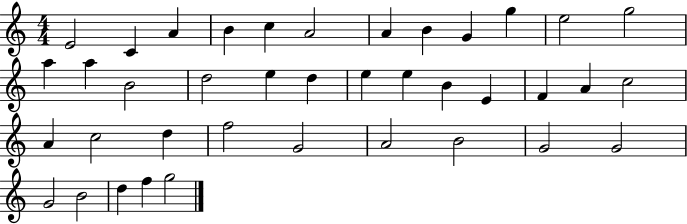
E4/h C4/q A4/q B4/q C5/q A4/h A4/q B4/q G4/q G5/q E5/h G5/h A5/q A5/q B4/h D5/h E5/q D5/q E5/q E5/q B4/q E4/q F4/q A4/q C5/h A4/q C5/h D5/q F5/h G4/h A4/h B4/h G4/h G4/h G4/h B4/h D5/q F5/q G5/h